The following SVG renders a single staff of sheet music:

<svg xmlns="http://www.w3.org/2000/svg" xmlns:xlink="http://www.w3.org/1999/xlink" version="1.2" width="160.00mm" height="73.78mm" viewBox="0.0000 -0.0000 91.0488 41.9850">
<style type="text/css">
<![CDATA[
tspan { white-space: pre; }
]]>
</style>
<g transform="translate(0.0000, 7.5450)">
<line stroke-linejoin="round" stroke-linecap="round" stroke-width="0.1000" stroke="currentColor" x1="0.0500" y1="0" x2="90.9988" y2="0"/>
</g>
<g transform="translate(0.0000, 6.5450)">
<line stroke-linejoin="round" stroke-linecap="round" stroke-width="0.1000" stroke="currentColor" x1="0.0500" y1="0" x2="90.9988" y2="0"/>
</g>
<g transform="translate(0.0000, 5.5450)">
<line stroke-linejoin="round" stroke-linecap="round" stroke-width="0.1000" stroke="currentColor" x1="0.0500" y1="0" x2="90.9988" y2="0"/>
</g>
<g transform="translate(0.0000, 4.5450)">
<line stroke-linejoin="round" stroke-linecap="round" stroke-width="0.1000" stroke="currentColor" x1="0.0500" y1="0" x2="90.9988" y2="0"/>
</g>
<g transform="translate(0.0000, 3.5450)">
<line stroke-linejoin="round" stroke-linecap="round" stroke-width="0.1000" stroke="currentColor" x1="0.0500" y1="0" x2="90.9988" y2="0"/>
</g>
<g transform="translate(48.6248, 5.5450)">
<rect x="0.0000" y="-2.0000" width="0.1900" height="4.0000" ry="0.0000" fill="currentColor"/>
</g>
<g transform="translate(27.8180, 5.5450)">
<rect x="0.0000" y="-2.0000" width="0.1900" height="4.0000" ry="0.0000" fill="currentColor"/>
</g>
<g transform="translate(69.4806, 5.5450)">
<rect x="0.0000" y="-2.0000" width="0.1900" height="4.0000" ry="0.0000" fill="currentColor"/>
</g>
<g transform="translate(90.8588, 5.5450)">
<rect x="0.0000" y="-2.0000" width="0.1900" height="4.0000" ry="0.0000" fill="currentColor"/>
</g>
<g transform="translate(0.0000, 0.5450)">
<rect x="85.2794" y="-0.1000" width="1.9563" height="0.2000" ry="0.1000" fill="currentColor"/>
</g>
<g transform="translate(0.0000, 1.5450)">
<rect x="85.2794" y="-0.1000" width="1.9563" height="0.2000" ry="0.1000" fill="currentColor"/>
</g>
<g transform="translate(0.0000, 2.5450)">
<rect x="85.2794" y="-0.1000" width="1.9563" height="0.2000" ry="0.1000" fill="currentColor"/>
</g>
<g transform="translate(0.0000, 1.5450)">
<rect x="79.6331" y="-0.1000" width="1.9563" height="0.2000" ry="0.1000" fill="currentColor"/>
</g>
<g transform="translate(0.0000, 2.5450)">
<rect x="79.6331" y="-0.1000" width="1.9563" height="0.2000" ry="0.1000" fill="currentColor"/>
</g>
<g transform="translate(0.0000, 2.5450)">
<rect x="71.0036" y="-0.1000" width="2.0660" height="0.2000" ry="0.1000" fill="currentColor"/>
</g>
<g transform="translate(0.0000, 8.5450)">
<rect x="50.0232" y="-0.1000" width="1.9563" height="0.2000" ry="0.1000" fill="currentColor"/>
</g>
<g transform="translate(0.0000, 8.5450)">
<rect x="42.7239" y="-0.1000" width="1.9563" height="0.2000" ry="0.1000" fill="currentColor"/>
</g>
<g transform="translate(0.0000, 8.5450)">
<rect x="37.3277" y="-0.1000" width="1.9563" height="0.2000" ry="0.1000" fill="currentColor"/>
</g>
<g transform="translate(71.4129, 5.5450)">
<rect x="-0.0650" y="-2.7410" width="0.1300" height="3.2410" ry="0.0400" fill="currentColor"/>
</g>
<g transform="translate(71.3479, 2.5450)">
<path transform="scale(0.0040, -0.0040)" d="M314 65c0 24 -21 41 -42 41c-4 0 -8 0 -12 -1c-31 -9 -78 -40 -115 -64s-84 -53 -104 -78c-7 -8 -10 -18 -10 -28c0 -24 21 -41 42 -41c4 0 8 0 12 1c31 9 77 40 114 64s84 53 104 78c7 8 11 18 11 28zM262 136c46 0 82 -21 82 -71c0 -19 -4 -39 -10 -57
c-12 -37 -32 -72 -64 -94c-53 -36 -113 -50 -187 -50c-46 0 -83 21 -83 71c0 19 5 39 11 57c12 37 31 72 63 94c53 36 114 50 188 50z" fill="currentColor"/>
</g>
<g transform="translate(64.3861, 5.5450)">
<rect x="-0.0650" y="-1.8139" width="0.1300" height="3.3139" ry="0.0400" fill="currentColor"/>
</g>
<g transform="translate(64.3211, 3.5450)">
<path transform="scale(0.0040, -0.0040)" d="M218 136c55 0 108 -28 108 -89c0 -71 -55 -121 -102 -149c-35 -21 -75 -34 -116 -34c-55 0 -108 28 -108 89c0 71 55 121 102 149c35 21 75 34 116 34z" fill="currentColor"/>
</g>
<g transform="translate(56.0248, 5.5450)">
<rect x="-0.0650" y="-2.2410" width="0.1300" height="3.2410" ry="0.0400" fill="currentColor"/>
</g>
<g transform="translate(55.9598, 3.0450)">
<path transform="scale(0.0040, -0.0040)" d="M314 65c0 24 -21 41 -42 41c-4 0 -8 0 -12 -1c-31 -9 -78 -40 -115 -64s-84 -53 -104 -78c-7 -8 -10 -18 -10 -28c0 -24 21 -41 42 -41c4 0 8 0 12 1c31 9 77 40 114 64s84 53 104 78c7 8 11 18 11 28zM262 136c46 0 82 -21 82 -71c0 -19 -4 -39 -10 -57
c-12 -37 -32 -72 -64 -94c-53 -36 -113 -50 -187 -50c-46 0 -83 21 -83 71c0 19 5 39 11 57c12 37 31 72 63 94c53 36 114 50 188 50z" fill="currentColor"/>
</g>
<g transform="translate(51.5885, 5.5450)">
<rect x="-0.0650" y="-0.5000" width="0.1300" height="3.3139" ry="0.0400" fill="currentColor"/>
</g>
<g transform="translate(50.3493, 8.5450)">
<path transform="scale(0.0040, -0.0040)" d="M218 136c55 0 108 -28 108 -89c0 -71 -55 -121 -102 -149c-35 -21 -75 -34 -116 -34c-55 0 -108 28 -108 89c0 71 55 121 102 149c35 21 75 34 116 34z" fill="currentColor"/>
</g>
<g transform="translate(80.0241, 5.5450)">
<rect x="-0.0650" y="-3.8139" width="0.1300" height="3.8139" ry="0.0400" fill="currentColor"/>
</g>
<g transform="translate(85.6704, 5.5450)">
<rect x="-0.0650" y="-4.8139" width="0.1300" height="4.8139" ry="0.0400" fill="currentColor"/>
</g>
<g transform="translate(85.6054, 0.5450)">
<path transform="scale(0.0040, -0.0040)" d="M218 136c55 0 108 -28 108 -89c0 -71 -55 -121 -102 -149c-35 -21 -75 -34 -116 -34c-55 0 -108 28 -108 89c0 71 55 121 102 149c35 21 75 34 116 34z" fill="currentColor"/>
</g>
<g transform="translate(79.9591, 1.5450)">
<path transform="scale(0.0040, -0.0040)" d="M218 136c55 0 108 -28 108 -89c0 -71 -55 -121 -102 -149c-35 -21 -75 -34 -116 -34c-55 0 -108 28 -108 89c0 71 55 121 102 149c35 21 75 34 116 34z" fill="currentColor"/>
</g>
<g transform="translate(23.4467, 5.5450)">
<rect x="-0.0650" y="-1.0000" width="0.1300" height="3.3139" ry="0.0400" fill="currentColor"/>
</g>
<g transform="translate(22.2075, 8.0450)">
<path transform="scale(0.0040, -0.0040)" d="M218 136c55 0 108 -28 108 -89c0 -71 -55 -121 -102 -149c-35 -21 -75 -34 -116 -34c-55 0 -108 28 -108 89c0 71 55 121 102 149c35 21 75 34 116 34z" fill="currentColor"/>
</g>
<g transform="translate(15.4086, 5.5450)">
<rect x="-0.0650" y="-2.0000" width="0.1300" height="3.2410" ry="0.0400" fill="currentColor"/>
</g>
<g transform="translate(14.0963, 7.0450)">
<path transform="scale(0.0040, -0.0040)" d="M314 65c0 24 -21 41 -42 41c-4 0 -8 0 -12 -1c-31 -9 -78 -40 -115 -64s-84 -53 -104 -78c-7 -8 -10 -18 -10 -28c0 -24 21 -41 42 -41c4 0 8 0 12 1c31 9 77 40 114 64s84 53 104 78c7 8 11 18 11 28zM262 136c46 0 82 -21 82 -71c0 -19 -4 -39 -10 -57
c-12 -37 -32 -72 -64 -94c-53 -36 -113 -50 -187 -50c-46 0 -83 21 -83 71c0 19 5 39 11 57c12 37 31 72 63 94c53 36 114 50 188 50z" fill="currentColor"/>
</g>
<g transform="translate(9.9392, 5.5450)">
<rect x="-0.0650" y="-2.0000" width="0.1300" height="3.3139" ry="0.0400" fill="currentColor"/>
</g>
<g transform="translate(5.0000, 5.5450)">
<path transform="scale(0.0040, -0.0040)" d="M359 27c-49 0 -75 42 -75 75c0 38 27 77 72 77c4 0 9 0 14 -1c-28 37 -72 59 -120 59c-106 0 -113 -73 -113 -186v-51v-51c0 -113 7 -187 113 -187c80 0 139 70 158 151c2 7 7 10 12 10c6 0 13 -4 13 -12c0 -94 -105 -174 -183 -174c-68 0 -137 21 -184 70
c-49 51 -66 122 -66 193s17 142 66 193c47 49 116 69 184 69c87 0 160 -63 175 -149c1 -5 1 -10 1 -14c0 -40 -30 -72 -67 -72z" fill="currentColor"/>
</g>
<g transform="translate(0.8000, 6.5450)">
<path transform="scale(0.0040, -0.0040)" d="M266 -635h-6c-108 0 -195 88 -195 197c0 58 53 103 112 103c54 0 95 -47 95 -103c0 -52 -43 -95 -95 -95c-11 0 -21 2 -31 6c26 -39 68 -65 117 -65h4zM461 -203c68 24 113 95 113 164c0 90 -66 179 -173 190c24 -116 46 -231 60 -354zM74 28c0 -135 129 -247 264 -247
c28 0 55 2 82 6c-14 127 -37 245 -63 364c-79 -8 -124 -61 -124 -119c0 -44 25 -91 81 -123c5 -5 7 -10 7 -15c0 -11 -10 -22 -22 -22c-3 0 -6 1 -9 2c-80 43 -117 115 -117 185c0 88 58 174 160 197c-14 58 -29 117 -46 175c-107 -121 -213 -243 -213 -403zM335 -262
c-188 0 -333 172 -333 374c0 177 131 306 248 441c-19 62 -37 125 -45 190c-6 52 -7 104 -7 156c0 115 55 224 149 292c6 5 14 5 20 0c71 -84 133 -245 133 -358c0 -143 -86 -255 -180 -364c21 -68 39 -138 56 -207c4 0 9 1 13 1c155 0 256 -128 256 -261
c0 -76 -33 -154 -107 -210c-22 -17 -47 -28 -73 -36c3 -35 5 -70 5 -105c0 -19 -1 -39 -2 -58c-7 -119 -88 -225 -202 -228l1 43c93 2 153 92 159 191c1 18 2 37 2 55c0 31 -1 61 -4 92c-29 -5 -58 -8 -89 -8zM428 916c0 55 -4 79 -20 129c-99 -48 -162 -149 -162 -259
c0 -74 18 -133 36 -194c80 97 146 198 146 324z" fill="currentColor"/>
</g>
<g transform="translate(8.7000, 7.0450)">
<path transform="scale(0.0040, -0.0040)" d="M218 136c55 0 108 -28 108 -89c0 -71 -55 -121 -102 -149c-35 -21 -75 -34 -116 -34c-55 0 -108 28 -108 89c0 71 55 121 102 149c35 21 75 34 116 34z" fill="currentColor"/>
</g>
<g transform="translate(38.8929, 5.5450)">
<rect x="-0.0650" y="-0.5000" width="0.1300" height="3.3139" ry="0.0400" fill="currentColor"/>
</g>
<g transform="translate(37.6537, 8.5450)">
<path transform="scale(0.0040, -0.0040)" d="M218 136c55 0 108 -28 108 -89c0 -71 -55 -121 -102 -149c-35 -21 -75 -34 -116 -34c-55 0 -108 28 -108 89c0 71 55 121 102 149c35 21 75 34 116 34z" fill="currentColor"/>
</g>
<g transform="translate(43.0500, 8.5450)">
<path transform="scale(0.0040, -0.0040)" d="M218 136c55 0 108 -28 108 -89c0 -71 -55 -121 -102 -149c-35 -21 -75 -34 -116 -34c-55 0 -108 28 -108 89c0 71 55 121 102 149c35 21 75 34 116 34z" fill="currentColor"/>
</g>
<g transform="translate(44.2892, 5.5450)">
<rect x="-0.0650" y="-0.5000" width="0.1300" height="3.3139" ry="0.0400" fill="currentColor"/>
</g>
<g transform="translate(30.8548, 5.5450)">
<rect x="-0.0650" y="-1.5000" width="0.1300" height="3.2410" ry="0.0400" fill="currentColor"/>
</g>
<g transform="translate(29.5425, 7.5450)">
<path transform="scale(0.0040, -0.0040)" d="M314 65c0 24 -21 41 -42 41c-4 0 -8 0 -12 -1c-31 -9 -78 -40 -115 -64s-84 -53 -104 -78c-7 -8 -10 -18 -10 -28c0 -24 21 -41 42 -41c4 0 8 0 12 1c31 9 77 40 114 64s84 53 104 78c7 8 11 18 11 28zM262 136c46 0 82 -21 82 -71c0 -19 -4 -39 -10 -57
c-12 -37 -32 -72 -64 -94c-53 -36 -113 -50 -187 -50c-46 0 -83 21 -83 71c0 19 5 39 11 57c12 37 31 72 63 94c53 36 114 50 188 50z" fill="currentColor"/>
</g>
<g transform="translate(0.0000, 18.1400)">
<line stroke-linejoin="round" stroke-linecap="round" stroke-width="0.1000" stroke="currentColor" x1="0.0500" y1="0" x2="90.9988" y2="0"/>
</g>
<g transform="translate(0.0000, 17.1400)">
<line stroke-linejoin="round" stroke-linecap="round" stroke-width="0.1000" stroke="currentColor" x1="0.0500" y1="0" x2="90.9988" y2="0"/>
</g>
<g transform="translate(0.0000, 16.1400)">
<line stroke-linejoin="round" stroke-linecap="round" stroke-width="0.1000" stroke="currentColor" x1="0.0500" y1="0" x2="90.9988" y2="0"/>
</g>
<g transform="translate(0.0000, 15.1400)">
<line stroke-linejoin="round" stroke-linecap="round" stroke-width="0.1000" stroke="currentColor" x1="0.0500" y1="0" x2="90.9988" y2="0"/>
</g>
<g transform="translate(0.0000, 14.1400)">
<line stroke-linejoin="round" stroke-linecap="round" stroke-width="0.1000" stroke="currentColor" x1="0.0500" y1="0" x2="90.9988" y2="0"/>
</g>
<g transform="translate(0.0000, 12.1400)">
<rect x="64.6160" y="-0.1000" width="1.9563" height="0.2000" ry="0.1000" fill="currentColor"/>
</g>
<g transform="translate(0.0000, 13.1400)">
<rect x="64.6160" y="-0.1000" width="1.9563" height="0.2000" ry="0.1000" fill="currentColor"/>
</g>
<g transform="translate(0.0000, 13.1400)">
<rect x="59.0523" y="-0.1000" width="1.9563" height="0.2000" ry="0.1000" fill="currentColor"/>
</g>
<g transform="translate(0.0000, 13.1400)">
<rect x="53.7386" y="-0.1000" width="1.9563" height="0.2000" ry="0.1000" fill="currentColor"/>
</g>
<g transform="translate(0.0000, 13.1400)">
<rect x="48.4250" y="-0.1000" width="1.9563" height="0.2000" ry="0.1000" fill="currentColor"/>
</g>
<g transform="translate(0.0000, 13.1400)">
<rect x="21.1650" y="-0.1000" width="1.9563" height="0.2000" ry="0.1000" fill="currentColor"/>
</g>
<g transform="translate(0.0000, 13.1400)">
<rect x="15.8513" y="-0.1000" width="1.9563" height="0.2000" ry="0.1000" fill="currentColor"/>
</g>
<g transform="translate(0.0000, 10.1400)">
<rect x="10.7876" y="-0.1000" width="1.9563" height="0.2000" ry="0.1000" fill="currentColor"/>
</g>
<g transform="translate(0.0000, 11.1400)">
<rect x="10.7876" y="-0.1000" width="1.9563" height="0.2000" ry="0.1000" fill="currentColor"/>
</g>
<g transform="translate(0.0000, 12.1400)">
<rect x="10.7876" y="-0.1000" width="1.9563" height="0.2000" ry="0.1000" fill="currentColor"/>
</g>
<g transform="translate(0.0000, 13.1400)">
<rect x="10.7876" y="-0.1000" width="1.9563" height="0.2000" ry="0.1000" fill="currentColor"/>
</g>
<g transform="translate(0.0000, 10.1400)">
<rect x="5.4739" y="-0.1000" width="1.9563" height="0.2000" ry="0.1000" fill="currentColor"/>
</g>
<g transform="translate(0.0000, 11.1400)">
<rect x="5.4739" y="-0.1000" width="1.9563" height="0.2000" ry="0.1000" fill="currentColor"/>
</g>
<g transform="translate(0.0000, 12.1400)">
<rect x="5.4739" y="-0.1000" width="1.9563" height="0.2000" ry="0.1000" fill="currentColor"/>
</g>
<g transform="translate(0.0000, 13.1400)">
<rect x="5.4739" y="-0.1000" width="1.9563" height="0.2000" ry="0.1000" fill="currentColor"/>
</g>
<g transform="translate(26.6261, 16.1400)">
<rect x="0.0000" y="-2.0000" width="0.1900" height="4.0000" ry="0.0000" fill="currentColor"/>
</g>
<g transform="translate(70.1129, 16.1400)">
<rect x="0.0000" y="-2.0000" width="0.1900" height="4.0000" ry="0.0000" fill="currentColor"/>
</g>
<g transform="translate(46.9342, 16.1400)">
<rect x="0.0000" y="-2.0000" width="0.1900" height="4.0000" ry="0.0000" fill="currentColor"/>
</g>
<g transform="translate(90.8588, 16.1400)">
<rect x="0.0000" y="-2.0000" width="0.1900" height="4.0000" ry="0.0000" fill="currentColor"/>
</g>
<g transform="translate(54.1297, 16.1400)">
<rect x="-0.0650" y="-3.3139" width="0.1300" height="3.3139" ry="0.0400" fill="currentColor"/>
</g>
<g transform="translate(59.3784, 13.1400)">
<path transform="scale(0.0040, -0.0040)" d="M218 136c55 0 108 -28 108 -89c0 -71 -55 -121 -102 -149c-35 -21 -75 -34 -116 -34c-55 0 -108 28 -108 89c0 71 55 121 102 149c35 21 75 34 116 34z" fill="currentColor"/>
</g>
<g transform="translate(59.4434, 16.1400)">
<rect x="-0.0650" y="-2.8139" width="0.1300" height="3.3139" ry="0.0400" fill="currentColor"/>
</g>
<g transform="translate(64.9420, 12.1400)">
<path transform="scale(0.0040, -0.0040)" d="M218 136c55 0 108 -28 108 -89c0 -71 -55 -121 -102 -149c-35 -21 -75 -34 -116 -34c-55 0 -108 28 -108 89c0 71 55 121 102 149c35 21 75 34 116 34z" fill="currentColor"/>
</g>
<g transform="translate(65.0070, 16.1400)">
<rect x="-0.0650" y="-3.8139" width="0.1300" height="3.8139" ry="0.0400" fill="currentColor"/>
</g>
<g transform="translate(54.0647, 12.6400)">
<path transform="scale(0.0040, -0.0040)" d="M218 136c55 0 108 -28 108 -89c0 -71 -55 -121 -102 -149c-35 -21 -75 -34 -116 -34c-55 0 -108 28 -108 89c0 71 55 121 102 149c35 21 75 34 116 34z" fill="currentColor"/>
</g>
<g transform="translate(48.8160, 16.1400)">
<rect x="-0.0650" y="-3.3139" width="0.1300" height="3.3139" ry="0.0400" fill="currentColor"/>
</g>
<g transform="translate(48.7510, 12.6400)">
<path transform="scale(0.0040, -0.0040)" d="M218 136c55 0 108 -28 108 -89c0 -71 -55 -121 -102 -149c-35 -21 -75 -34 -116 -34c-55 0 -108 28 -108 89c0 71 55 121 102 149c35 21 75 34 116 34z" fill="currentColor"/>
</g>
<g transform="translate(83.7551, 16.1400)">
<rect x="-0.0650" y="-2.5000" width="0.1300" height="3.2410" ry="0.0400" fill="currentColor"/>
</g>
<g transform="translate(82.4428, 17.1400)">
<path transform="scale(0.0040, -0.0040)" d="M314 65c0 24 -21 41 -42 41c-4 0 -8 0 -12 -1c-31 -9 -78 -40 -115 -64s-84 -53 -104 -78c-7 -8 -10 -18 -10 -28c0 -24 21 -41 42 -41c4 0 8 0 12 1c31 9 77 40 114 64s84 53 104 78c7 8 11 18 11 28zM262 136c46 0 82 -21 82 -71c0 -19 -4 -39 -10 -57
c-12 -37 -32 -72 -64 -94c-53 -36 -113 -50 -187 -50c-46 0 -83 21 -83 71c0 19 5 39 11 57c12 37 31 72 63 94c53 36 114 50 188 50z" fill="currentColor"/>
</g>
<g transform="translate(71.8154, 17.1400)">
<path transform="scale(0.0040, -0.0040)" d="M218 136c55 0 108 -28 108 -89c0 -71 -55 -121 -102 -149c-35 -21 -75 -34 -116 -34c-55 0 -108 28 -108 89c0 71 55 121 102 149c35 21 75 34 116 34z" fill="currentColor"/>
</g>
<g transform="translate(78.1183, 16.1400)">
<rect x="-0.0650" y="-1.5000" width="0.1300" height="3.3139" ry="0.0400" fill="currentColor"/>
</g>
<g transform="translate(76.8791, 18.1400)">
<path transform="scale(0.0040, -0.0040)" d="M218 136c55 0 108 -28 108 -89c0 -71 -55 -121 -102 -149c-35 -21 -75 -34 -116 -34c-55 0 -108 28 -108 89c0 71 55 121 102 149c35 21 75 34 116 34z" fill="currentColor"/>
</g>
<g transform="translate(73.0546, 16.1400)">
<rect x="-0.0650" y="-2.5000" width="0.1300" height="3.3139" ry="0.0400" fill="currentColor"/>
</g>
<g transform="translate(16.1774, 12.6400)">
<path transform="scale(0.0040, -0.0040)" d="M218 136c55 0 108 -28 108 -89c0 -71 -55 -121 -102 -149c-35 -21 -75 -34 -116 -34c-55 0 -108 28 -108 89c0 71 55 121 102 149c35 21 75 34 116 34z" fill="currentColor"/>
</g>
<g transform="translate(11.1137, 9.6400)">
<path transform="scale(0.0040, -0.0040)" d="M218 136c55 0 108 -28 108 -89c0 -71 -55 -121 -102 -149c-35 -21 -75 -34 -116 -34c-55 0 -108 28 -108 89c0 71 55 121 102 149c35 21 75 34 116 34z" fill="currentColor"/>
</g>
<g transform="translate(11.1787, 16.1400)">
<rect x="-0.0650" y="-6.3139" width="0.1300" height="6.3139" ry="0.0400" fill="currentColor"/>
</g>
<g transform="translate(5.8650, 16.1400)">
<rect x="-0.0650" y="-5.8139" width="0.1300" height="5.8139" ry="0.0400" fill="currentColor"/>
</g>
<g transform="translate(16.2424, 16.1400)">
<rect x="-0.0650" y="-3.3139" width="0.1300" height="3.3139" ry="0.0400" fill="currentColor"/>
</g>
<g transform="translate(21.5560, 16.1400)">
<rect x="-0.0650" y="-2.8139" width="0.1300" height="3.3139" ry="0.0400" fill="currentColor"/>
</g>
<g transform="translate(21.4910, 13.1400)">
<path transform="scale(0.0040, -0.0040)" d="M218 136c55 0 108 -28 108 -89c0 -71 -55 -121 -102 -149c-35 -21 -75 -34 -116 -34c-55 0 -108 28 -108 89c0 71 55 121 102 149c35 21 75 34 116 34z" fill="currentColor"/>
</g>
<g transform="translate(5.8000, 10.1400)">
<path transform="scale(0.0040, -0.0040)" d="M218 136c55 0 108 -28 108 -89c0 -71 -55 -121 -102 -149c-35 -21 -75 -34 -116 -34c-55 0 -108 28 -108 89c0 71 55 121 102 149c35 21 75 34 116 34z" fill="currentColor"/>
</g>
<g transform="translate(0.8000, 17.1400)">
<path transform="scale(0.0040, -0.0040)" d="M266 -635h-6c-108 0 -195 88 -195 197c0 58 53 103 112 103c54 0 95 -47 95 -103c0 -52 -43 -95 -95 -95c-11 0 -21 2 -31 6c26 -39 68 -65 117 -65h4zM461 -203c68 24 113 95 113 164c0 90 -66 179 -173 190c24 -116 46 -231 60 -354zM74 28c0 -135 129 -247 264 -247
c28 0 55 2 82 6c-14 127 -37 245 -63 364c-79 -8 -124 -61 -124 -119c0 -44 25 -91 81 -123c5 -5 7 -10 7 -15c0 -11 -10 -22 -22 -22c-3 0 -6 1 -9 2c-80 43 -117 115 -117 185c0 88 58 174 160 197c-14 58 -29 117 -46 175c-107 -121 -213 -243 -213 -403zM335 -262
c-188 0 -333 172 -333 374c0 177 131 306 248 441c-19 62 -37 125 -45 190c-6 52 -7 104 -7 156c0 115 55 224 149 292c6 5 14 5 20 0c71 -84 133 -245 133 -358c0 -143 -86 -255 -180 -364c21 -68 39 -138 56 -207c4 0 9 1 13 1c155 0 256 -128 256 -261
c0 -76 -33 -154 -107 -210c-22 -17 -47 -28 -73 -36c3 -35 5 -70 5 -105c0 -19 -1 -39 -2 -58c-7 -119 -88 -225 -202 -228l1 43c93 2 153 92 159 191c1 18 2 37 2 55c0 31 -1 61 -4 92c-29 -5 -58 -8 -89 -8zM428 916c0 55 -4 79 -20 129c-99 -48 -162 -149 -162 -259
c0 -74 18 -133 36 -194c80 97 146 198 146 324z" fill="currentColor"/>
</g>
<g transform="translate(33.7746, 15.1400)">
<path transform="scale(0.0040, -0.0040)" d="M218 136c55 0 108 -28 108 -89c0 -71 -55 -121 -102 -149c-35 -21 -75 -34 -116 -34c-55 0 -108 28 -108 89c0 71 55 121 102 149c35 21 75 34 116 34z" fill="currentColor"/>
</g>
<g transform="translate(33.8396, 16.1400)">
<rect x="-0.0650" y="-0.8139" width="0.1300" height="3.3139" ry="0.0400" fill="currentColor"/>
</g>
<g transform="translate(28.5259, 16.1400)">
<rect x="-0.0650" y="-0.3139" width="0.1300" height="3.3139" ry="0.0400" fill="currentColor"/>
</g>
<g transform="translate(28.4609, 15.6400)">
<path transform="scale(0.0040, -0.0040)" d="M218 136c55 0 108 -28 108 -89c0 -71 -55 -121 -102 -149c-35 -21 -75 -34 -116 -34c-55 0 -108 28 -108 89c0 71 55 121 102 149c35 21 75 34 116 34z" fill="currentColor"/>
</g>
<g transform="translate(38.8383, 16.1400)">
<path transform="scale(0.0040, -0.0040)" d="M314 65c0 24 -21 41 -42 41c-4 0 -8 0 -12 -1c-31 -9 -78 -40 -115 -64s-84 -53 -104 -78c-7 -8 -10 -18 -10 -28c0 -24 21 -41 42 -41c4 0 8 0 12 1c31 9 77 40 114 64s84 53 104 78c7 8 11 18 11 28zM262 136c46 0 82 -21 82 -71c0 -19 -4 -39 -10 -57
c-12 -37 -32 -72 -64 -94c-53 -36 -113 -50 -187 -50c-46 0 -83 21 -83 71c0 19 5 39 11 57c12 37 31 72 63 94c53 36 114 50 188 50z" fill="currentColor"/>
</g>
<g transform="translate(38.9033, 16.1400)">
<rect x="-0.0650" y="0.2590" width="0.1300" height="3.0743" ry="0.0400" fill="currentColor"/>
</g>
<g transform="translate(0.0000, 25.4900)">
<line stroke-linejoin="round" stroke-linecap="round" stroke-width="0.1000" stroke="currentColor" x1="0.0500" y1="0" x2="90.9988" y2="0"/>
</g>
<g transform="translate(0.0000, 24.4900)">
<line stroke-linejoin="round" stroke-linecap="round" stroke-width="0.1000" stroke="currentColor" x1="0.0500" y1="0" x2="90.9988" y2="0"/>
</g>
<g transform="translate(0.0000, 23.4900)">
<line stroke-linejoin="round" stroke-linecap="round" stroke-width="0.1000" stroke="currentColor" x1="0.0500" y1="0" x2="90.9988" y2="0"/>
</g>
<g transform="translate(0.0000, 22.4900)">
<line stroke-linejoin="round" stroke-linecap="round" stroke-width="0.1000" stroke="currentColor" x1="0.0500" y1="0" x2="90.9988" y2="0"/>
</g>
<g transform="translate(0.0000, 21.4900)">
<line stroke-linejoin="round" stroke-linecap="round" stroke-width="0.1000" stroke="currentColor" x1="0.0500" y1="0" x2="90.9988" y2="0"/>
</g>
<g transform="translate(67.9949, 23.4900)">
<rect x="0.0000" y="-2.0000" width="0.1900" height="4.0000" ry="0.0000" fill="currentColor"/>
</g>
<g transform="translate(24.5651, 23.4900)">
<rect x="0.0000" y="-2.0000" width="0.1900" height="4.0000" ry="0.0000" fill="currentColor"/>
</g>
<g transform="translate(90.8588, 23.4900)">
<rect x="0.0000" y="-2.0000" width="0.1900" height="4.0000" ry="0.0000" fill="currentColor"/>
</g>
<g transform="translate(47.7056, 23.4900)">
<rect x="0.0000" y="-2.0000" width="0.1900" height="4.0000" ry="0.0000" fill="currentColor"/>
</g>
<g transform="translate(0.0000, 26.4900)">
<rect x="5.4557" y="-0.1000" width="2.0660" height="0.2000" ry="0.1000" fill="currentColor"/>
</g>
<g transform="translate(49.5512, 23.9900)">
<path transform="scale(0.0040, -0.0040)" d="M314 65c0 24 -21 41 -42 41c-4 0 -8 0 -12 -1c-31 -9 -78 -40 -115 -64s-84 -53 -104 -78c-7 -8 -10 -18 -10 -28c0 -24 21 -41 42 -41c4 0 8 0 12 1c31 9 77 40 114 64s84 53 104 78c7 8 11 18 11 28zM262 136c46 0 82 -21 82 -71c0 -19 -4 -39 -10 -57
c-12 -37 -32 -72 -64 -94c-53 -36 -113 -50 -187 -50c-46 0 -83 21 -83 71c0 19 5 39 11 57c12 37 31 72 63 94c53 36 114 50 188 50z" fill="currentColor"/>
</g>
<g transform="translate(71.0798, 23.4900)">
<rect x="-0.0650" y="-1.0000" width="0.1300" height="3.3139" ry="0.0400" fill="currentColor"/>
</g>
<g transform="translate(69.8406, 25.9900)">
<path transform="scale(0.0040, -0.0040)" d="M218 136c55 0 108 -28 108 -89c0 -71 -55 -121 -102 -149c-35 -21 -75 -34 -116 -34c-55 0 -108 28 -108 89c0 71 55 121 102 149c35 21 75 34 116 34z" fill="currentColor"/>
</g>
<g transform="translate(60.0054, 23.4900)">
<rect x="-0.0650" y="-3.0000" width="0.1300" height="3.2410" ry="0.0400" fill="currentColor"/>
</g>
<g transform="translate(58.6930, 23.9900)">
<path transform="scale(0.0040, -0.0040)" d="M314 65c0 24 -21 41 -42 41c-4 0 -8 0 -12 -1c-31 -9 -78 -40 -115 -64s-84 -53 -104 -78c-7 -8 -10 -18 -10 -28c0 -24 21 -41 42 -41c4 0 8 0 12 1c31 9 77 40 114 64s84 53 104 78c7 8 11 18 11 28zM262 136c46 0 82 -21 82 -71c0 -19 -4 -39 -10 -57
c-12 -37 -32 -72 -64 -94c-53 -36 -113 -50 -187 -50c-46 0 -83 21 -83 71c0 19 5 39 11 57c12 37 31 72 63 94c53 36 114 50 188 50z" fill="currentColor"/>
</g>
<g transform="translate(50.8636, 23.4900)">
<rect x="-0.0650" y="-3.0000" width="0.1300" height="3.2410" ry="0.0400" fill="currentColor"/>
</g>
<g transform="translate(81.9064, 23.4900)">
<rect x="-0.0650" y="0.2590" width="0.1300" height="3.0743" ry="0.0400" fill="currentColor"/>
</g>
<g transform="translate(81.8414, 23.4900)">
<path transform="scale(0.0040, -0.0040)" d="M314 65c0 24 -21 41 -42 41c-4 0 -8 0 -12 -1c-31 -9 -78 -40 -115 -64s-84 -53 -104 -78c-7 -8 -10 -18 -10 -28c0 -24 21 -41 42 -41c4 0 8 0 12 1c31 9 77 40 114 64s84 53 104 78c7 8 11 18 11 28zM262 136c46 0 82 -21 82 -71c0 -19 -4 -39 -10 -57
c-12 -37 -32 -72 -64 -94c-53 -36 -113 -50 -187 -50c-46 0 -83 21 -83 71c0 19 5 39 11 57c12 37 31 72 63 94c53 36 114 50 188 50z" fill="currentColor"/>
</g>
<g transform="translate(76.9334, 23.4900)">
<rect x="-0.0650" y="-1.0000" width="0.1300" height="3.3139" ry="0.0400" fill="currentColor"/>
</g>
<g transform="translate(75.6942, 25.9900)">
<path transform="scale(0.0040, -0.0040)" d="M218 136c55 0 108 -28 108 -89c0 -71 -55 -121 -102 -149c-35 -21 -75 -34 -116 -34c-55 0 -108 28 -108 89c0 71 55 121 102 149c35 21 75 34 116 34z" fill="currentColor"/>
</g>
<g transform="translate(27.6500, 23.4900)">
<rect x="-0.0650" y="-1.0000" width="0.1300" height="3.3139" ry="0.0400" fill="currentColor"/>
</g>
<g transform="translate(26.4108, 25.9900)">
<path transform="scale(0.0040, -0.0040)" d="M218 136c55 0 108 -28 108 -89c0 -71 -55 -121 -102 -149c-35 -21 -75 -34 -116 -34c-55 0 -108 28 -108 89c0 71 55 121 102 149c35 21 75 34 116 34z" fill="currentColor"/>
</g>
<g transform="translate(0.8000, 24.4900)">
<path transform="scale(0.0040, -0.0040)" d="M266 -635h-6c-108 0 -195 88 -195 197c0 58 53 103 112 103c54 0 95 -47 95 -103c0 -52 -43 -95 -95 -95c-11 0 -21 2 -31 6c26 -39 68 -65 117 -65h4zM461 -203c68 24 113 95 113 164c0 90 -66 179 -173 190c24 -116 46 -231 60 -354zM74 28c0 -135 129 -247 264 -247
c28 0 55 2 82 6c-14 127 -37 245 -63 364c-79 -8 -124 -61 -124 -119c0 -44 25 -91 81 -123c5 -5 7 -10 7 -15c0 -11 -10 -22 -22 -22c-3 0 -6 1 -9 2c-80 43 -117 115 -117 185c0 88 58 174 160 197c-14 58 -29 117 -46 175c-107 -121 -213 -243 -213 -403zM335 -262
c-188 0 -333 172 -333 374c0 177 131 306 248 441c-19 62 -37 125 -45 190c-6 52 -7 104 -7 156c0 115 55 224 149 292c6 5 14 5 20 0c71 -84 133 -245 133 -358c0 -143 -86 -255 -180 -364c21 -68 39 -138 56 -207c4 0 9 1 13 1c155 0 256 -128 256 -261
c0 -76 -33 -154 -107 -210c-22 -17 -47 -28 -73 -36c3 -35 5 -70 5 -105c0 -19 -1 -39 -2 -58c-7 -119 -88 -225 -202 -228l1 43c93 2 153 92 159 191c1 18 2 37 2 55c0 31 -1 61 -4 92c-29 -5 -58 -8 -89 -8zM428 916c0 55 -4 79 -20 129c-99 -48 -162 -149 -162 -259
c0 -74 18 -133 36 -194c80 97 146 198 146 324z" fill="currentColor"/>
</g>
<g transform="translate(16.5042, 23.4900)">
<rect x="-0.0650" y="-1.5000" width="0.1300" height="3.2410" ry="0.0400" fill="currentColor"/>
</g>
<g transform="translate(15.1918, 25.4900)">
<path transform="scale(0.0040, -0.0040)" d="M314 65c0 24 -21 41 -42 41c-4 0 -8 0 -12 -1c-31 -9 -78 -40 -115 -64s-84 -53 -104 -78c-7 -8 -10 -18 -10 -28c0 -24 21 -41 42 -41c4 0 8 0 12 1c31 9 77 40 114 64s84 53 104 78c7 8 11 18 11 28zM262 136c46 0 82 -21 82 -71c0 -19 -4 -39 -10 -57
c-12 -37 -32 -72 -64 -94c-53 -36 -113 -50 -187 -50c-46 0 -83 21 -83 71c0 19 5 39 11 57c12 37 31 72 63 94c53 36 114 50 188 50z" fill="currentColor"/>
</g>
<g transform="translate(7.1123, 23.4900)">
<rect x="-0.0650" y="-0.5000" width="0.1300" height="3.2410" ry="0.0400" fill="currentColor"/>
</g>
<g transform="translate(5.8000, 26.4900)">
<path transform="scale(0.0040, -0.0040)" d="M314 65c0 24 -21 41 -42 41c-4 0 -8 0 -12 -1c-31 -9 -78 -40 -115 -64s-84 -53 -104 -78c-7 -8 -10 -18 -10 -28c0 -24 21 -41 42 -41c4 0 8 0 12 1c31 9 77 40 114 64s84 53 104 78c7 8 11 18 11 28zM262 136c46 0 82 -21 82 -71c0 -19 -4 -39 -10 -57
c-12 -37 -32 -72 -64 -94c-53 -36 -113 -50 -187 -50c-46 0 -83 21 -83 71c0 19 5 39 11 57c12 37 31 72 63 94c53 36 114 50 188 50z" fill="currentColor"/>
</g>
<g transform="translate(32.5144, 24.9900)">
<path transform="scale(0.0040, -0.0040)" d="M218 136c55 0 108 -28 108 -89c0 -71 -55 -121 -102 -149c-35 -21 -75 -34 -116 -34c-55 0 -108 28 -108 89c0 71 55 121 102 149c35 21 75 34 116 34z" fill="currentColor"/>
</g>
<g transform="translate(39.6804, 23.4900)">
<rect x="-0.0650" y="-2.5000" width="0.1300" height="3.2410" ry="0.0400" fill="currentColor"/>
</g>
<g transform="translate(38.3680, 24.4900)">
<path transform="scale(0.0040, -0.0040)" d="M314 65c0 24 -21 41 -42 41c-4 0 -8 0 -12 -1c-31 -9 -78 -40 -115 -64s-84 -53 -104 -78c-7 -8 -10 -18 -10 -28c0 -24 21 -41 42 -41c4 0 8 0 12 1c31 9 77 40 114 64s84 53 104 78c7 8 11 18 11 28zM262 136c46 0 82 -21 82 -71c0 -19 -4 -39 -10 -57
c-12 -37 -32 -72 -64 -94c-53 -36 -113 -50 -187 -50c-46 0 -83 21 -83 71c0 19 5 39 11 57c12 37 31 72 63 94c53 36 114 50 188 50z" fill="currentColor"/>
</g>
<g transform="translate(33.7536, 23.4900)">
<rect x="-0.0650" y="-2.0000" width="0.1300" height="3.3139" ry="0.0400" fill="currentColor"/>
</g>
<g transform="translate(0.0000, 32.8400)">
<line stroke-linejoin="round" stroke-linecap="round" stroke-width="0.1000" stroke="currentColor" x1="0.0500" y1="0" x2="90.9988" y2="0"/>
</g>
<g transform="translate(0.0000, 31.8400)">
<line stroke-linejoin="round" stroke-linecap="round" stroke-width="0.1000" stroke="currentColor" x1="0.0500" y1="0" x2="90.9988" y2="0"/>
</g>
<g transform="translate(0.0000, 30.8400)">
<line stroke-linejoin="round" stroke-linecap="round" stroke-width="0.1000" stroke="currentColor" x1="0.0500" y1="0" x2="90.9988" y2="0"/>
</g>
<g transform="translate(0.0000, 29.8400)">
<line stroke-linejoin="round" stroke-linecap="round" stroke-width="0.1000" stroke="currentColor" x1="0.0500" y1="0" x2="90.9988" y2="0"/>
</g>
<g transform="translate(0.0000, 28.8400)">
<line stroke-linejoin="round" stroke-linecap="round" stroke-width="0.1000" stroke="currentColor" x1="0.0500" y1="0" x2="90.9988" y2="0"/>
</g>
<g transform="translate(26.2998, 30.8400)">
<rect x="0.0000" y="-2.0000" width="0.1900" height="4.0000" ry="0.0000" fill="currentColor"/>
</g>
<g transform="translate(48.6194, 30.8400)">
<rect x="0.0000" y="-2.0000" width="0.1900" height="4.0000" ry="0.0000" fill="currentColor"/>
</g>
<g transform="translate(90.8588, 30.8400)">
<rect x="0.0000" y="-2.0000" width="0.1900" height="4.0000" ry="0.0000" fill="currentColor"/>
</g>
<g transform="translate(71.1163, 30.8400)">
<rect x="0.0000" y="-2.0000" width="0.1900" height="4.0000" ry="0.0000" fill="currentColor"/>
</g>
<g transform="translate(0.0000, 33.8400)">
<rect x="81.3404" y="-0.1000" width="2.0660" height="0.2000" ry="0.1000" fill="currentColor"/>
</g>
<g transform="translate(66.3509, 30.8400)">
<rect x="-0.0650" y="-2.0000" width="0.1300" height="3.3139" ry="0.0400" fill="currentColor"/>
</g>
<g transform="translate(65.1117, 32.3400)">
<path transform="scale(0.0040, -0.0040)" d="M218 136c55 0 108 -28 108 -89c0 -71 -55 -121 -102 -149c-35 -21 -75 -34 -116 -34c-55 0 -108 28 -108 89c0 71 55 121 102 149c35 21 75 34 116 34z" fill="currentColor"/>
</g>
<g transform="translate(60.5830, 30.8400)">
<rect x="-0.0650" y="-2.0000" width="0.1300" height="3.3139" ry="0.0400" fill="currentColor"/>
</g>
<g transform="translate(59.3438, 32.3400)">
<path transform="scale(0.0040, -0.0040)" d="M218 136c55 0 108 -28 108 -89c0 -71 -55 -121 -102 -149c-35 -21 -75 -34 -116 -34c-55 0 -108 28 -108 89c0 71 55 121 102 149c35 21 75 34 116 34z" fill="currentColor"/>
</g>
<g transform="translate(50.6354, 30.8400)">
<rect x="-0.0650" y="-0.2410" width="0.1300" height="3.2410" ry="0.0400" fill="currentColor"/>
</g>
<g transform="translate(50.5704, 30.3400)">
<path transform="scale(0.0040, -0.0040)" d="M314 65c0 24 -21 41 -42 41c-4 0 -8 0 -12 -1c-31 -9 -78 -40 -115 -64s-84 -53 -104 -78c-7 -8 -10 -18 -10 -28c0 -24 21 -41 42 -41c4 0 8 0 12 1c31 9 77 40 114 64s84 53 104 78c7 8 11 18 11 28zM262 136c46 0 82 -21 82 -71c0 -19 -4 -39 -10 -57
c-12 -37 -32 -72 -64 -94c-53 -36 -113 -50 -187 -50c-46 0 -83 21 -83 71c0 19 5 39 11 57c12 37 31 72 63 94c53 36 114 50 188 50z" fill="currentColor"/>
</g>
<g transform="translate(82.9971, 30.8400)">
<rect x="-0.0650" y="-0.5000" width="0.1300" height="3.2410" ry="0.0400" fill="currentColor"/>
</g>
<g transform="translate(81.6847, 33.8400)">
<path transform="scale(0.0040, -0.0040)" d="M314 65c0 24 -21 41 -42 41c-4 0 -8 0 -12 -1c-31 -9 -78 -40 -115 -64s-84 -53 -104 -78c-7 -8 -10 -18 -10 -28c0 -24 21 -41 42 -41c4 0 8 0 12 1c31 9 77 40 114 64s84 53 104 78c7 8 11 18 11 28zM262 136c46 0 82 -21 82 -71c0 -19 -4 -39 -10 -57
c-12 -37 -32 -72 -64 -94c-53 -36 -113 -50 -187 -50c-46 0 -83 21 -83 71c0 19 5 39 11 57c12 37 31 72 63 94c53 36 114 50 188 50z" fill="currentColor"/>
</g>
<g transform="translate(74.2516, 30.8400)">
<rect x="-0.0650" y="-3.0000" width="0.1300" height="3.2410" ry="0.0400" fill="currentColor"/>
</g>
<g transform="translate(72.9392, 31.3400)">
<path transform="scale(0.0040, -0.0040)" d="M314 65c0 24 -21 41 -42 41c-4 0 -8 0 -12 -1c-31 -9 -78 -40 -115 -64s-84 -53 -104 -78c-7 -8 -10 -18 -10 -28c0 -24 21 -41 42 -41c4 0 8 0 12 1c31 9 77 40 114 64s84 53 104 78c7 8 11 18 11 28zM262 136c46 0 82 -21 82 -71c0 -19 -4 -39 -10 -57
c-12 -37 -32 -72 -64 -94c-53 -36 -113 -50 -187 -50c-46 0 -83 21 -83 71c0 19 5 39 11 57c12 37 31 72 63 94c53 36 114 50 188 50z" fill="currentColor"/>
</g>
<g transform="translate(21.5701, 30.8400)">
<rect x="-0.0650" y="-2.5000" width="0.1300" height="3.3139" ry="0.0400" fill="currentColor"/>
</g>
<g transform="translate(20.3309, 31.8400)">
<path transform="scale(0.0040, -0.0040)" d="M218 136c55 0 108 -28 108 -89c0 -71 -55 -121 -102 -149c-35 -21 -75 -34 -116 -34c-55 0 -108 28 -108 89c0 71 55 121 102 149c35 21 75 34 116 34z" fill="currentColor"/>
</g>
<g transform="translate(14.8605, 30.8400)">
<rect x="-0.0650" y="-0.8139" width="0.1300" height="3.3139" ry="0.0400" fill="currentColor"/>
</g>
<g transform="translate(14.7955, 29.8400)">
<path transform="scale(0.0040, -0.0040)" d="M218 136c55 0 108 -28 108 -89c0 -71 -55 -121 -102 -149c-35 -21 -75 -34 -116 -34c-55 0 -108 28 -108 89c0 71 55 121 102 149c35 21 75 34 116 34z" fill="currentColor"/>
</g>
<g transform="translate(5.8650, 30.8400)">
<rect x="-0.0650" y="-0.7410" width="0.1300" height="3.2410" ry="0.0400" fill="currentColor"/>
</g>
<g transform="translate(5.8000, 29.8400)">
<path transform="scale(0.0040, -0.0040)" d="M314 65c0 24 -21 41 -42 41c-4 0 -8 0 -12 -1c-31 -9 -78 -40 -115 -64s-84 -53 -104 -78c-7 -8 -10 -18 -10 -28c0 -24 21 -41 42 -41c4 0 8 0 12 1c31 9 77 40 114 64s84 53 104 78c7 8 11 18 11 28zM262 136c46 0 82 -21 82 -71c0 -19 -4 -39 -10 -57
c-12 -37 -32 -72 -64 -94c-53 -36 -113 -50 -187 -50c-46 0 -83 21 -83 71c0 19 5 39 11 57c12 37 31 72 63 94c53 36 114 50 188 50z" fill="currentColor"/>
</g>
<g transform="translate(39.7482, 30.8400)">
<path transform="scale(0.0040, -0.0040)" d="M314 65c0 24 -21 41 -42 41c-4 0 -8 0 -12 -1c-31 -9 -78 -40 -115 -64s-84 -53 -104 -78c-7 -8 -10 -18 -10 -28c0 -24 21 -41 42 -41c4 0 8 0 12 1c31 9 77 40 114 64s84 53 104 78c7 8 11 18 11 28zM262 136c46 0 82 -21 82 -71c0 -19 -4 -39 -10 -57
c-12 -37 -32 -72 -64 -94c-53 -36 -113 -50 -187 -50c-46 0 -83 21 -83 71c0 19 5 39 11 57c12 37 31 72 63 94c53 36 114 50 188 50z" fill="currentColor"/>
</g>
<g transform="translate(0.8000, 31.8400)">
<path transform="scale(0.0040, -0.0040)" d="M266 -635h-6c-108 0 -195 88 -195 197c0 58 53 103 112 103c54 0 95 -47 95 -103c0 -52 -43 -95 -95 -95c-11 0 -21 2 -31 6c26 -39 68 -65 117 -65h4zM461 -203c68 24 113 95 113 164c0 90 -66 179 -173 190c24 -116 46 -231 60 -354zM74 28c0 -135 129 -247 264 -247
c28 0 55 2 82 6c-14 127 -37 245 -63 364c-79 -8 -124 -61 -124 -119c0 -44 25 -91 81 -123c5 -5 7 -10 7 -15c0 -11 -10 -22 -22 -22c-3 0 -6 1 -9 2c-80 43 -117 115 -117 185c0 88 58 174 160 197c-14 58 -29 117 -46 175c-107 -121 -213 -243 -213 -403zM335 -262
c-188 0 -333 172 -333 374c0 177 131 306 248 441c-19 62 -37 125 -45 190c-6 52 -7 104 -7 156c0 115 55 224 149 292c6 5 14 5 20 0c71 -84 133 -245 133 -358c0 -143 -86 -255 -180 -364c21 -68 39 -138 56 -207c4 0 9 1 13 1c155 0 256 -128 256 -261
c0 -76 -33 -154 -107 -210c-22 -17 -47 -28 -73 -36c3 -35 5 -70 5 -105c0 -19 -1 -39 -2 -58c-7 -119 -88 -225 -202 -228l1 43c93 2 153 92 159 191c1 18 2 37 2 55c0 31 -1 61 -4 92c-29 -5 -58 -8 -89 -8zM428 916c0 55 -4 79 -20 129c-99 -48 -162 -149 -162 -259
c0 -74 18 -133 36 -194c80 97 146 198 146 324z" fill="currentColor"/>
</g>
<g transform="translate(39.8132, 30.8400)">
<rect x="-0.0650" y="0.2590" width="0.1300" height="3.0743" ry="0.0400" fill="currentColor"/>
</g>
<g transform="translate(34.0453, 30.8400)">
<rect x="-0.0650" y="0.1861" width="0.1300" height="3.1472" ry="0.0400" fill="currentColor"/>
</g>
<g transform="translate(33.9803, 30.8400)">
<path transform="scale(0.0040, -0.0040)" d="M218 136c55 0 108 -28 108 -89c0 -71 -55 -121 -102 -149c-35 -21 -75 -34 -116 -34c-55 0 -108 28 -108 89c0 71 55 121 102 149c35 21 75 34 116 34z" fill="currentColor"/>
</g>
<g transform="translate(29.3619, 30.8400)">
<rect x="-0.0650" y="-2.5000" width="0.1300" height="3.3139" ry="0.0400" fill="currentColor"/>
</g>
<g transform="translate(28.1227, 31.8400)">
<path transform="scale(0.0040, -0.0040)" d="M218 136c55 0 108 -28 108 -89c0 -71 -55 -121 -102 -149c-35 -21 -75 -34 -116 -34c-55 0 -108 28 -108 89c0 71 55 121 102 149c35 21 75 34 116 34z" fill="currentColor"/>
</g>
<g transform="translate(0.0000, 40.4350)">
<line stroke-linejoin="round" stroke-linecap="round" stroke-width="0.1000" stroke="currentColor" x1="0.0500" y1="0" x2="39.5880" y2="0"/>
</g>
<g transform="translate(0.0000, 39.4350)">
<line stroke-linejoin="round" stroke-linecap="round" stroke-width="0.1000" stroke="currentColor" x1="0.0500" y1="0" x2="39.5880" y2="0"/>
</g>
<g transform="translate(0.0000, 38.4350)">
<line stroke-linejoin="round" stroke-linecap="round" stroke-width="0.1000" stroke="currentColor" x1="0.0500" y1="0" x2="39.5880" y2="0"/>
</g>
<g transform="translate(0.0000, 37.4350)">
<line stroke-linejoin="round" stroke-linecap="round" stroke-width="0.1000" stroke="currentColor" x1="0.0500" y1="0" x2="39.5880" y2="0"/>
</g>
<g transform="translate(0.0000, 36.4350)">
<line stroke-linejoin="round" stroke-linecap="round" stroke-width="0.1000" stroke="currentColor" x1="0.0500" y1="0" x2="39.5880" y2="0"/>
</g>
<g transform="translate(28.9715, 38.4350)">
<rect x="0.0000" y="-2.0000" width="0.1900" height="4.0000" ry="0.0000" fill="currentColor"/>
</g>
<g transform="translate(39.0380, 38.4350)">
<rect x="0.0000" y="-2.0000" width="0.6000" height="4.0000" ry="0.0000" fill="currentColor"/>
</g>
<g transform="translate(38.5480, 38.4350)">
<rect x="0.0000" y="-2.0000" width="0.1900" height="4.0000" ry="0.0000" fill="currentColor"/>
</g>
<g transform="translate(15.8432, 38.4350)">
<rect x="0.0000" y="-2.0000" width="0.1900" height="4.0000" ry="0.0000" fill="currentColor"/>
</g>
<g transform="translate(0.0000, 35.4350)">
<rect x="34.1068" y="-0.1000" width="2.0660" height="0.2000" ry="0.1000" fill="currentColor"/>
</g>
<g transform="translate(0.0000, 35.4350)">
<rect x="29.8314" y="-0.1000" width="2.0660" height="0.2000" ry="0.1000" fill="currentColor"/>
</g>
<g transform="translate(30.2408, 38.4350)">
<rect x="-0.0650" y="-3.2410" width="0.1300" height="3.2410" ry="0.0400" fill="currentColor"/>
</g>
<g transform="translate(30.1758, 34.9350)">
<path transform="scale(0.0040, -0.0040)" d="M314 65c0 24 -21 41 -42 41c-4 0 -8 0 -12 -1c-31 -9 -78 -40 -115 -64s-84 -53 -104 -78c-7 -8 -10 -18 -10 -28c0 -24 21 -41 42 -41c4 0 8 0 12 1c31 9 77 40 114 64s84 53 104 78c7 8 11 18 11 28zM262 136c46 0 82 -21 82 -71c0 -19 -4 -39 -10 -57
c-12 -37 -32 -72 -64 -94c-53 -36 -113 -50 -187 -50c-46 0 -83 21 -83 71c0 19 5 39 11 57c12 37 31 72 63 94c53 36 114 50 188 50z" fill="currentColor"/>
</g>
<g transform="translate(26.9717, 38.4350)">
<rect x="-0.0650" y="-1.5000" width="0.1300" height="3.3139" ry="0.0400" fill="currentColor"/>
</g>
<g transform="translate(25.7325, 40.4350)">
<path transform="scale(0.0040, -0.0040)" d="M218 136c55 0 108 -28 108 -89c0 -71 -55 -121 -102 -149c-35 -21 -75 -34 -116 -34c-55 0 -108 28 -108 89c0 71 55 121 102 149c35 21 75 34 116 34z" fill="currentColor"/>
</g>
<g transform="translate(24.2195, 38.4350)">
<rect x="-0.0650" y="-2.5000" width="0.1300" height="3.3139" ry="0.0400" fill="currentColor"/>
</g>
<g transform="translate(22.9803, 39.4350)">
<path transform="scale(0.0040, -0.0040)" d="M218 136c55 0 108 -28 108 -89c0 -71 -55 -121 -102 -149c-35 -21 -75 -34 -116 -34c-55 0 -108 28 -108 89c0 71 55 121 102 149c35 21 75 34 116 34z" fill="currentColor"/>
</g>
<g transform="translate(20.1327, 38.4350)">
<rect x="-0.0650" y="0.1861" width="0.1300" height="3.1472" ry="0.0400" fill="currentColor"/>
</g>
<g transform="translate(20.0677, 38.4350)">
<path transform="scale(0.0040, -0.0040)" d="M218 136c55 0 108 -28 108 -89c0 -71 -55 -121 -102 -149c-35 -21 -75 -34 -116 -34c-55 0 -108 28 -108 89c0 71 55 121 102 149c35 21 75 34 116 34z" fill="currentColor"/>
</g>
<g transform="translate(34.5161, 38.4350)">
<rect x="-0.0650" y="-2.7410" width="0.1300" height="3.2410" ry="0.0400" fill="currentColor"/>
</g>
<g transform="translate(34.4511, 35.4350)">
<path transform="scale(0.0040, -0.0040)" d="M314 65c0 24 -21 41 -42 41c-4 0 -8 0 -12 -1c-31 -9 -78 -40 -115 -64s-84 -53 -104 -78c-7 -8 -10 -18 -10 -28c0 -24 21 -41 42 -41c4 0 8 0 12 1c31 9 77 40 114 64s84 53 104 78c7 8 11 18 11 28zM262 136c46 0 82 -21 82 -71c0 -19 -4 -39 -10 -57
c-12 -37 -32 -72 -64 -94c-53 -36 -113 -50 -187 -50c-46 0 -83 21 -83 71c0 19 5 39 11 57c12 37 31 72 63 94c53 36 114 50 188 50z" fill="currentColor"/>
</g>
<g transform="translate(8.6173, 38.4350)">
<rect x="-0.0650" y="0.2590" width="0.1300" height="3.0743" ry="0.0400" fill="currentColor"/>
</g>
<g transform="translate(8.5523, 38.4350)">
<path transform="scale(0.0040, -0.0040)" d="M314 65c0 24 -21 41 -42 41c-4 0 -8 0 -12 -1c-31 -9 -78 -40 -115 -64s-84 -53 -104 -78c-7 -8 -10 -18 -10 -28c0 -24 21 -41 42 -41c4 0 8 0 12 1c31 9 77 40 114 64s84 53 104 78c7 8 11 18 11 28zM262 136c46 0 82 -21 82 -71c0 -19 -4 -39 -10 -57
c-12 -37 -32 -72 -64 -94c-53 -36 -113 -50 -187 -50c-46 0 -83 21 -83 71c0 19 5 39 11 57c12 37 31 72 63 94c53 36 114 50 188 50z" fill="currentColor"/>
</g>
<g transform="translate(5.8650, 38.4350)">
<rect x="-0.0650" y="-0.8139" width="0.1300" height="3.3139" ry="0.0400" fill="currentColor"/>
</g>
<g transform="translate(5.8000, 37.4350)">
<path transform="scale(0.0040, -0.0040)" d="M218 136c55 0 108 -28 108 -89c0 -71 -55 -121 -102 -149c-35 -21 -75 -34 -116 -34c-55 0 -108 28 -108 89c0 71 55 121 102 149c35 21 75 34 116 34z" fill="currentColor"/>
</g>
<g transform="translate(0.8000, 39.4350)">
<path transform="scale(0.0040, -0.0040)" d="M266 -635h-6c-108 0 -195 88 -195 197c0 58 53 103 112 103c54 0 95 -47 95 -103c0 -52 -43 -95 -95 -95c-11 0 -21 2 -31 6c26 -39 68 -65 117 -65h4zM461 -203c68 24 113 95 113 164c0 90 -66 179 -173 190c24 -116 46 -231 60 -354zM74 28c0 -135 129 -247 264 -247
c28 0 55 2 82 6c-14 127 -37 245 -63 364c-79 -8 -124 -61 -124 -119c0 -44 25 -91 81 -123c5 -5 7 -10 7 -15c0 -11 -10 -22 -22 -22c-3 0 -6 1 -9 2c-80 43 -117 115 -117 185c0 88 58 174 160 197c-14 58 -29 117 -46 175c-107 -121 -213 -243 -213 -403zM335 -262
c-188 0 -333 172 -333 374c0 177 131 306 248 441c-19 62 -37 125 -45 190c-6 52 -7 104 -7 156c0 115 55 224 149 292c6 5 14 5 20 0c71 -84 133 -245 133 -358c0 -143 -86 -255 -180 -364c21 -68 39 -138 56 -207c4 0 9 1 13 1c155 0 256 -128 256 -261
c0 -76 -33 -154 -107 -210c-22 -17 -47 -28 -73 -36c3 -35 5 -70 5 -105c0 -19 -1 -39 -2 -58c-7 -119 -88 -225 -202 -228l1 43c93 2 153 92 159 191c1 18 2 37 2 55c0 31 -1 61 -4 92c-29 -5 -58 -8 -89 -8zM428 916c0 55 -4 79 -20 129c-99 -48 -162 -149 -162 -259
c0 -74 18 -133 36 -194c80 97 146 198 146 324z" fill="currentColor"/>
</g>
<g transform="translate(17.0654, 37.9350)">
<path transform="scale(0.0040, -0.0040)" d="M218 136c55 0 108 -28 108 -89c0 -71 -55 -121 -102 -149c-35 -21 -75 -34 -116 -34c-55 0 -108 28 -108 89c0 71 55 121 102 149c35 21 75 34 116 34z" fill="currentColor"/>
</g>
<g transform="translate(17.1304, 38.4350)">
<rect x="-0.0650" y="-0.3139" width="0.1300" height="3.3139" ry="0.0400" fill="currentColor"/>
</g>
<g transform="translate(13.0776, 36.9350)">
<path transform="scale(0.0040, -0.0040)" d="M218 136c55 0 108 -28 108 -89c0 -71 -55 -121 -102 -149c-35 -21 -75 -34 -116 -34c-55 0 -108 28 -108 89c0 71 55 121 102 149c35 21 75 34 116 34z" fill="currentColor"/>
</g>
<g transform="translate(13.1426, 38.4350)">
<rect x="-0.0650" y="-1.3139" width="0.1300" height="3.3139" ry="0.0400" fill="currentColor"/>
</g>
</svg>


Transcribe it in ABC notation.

X:1
T:
M:C
L:1/8
K:C
F2 F4 D2 | E4 C2 C2 | C2 g4 f2 | a4 c'2 e'2 |
g'2 a'2 b2 a2 | c2 d2 B4 | b2 b2 a2 c'2 | G2 E2 G4 |
C4 E4 | D2 F2 G4 | A4 A4 | D2 D2 B4 |
d4 d2 G2 | G2 B2 B4 | c4 F2 F2 | A4 C4 |
d2 B4 e2 | c2 B2 G2 E2 | b4 a4 |]